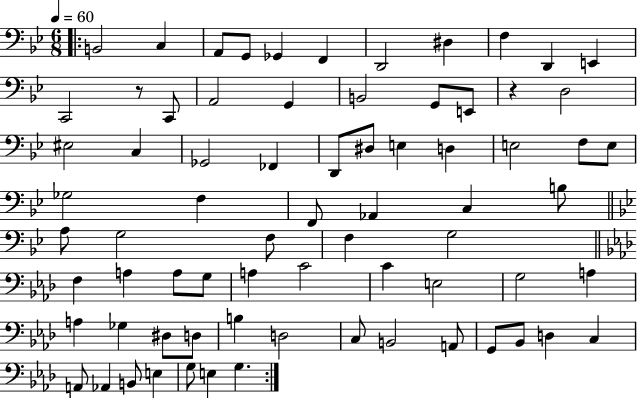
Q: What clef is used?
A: bass